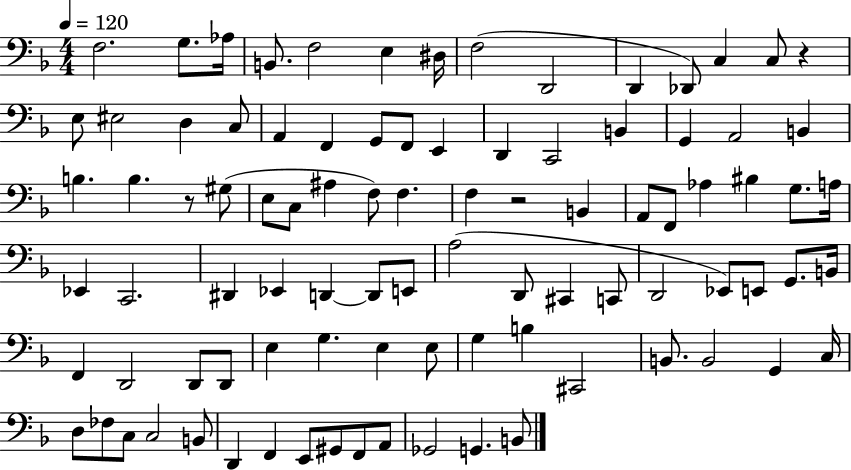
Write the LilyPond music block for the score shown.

{
  \clef bass
  \numericTimeSignature
  \time 4/4
  \key f \major
  \tempo 4 = 120
  f2. g8. aes16 | b,8. f2 e4 dis16 | f2( d,2 | d,4 des,8) c4 c8 r4 | \break e8 eis2 d4 c8 | a,4 f,4 g,8 f,8 e,4 | d,4 c,2 b,4 | g,4 a,2 b,4 | \break b4. b4. r8 gis8( | e8 c8 ais4 f8) f4. | f4 r2 b,4 | a,8 f,8 aes4 bis4 g8. a16 | \break ees,4 c,2. | dis,4 ees,4 d,4~ d,8 e,8 | a2( d,8 cis,4 c,8 | d,2 ees,8) e,8 g,8. b,16 | \break f,4 d,2 d,8 d,8 | e4 g4. e4 e8 | g4 b4 cis,2 | b,8. b,2 g,4 c16 | \break d8 fes8 c8 c2 b,8 | d,4 f,4 e,8 gis,8 f,8 a,8 | ges,2 g,4. b,8 | \bar "|."
}